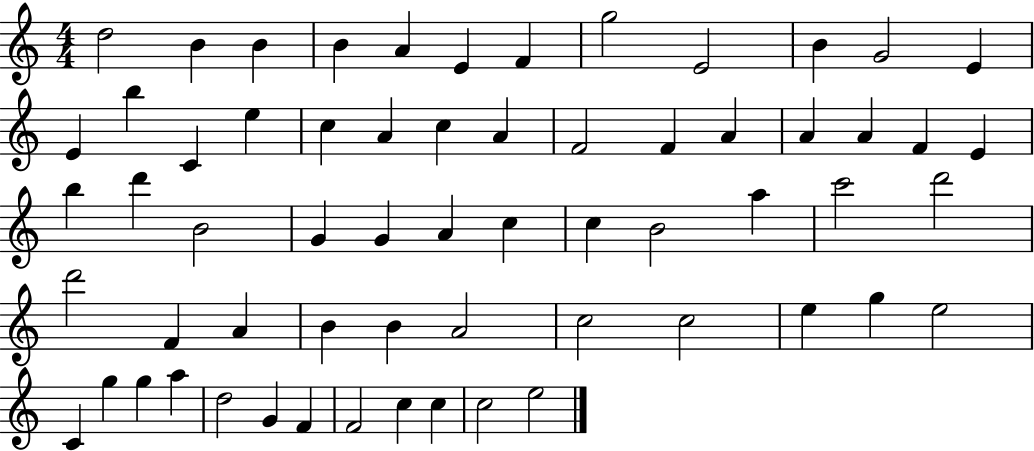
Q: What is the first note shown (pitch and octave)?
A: D5